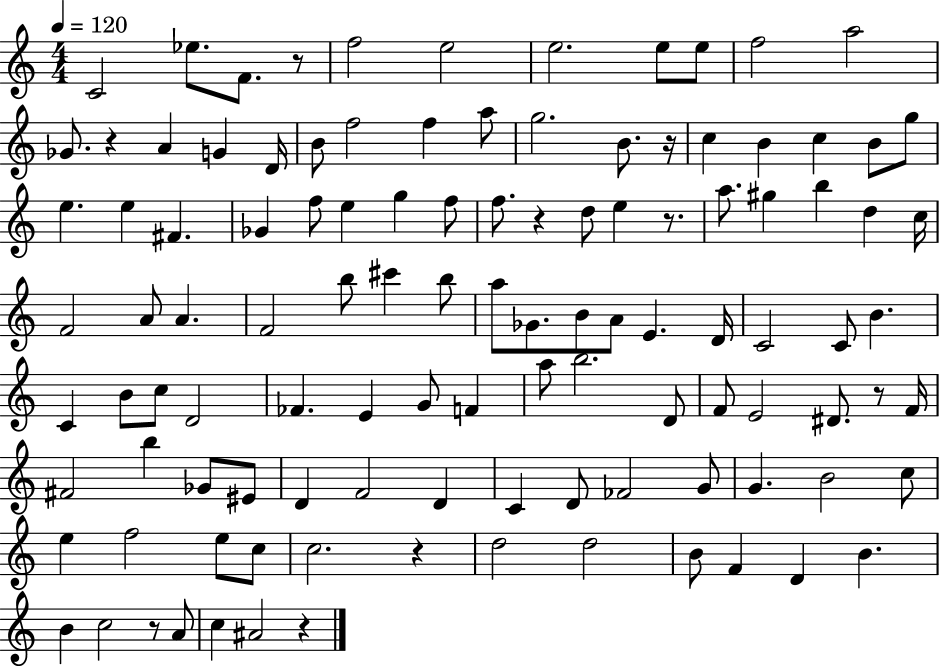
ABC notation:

X:1
T:
M:4/4
L:1/8
Q:1/4=120
K:C
C4 _e3/2 F3/2 z | f4 e4 | e6 e e | f4 a4 |
_G3/2 z2 A2 =G2 D/2 | B f4 f2 a | g6 B3/2 z/2 | c2 B2 c2 B g |
e3 e2 ^F3 | _G2 f e2 =g2 f | f3/2 z2 d e2 z3/2 | a3/2 ^g2 b2 d2 c/2 |
F4 A A3 | F4 b ^c'2 b | a _G3/2 B A E3 D/2 | C4 C B3 |
C2 B c D4 | _F3 E2 G =F2 | a b6 D | F E4 ^D3/2 z F/2 |
^F4 b2 _G ^E | D2 F4 D2 | C2 D _F4 G | G3 B4 c |
e2 f4 e c | c6 z2 | d4 d4 | B F2 D2 B3 |
B2 c4 z A | c2 ^A4 z2 |]